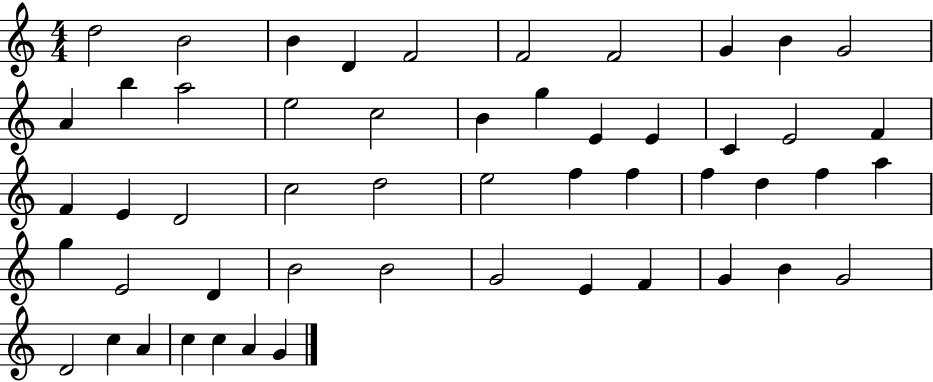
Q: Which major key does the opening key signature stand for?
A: C major